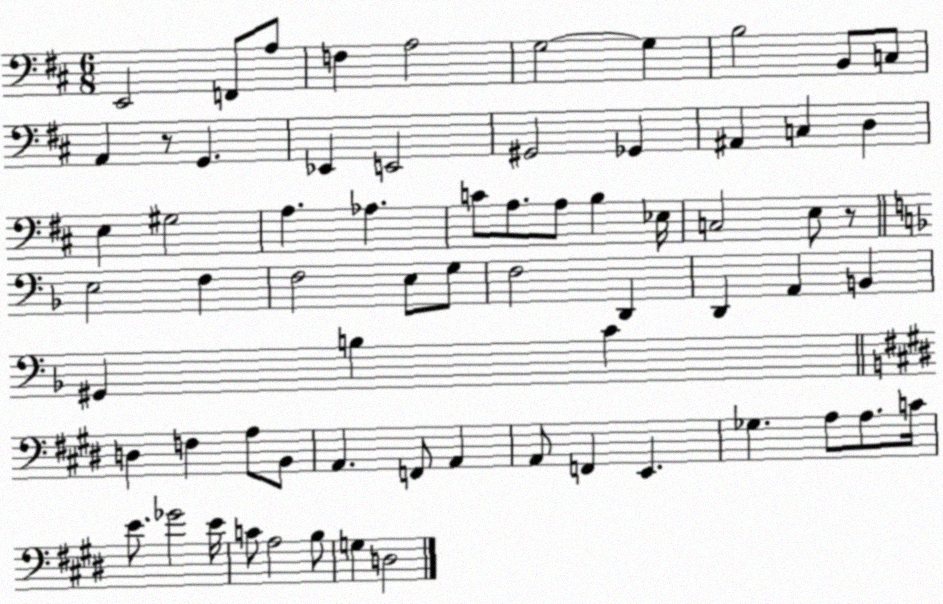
X:1
T:
M:6/8
L:1/8
K:D clef=bass
E,,4 =F,, A, | =F,2 A,4 | G,4- G,2 | B,4 B,, =C, |
A,,2 z G,,3 | _E,,2 =E,,4 | ^G,,4 _G,,2 | ^A,,2 =C,2 D,2 |
E,2 ^G,4 | A,3 _A,3 | =C A,3/2 A, B,2 _E,/2 | =C,4 E, z ||
K:F clef=bass
E,4 F,2 | F,4 E, G, | F,4 D,,2 | D,,2 A,,2 =B,,2 |
^G,,2 =B,2 C2 ||
K:E clef=bass
=D,2 =F,2 A, B,, | A,,3 =F,, A,,2 | A,, =F,,2 E,,3 | _G,3 A, A,3/2 =C/2 |
E3/2 _G4 E/2 | =C A,4 B, | =G,2 =D,4 |]